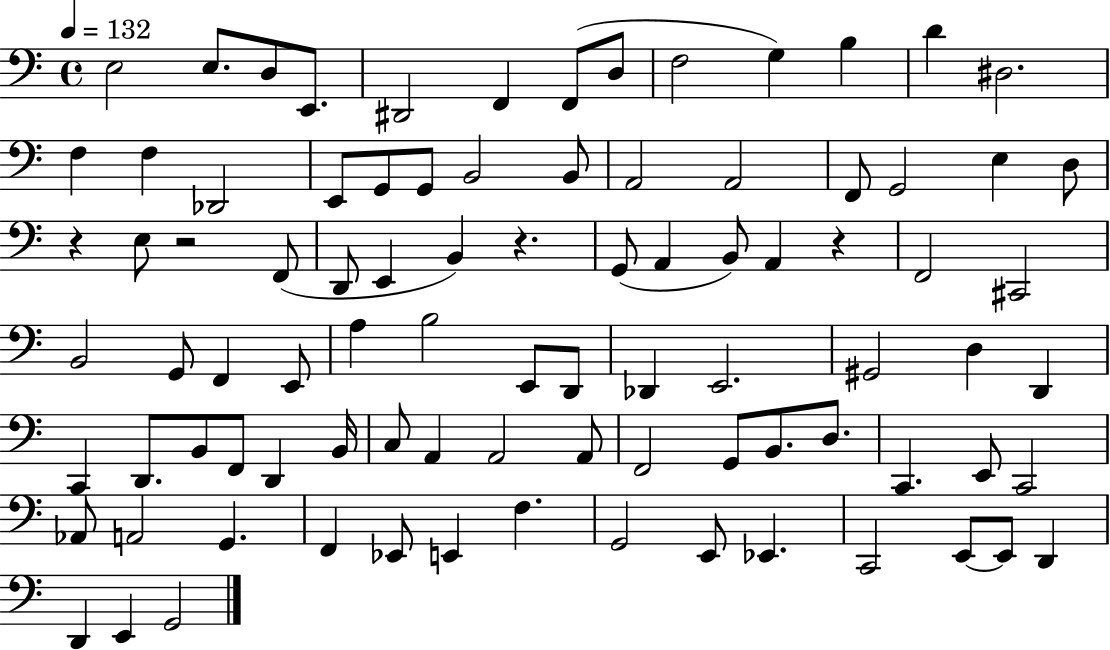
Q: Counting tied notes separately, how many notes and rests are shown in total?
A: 89